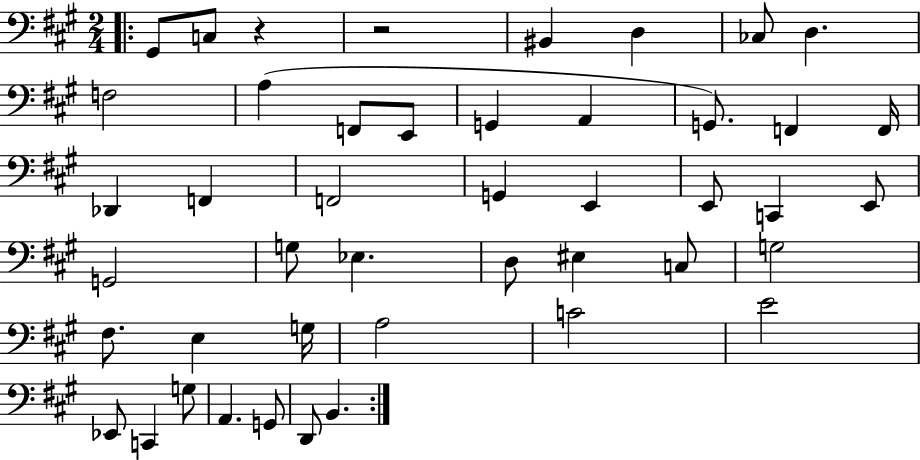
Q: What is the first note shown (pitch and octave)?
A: G#2